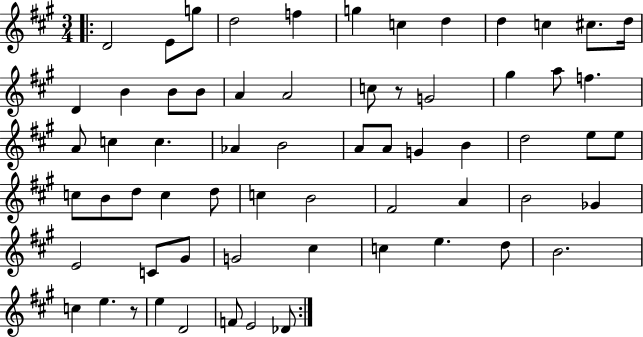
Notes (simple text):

D4/h E4/e G5/e D5/h F5/q G5/q C5/q D5/q D5/q C5/q C#5/e. D5/s D4/q B4/q B4/e B4/e A4/q A4/h C5/e R/e G4/h G#5/q A5/e F5/q. A4/e C5/q C5/q. Ab4/q B4/h A4/e A4/e G4/q B4/q D5/h E5/e E5/e C5/e B4/e D5/e C5/q D5/e C5/q B4/h F#4/h A4/q B4/h Gb4/q E4/h C4/e G#4/e G4/h C#5/q C5/q E5/q. D5/e B4/h. C5/q E5/q. R/e E5/q D4/h F4/e E4/h Db4/e